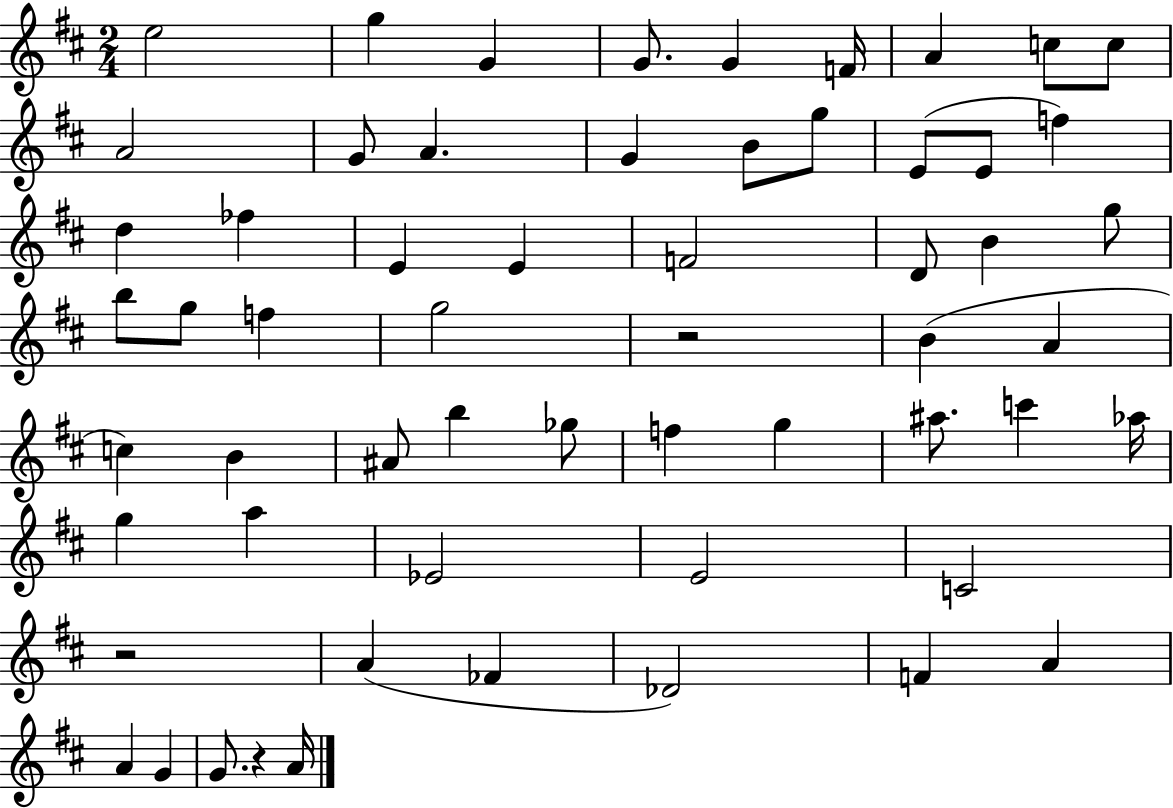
{
  \clef treble
  \numericTimeSignature
  \time 2/4
  \key d \major
  e''2 | g''4 g'4 | g'8. g'4 f'16 | a'4 c''8 c''8 | \break a'2 | g'8 a'4. | g'4 b'8 g''8 | e'8( e'8 f''4) | \break d''4 fes''4 | e'4 e'4 | f'2 | d'8 b'4 g''8 | \break b''8 g''8 f''4 | g''2 | r2 | b'4( a'4 | \break c''4) b'4 | ais'8 b''4 ges''8 | f''4 g''4 | ais''8. c'''4 aes''16 | \break g''4 a''4 | ees'2 | e'2 | c'2 | \break r2 | a'4( fes'4 | des'2) | f'4 a'4 | \break a'4 g'4 | g'8. r4 a'16 | \bar "|."
}